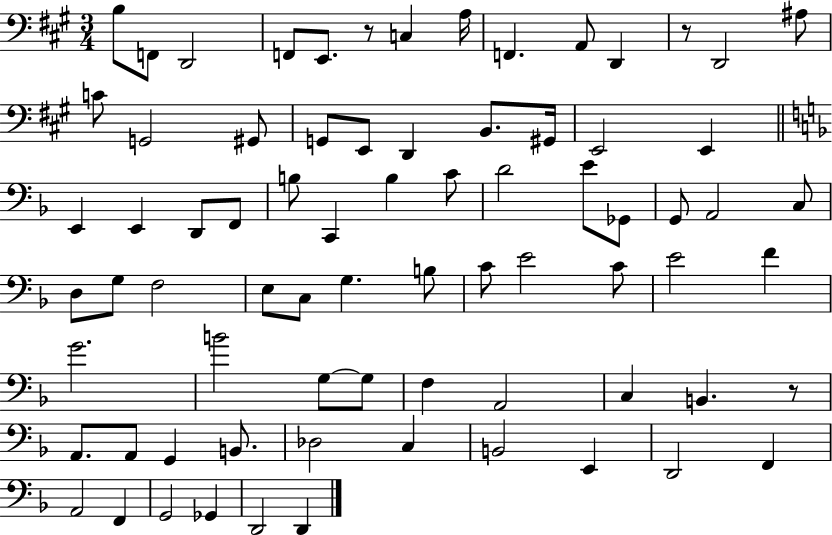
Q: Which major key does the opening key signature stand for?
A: A major